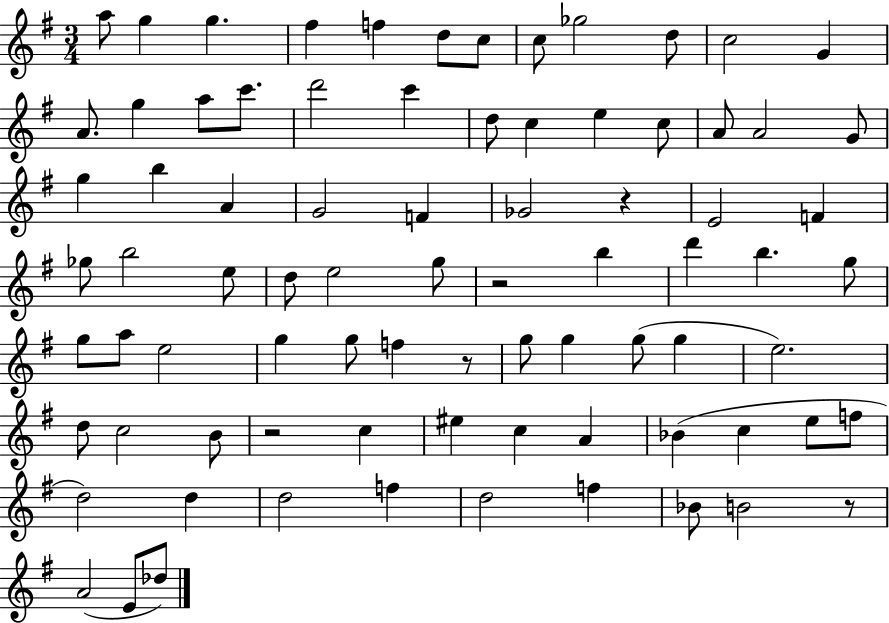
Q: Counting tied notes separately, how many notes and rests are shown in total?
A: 81